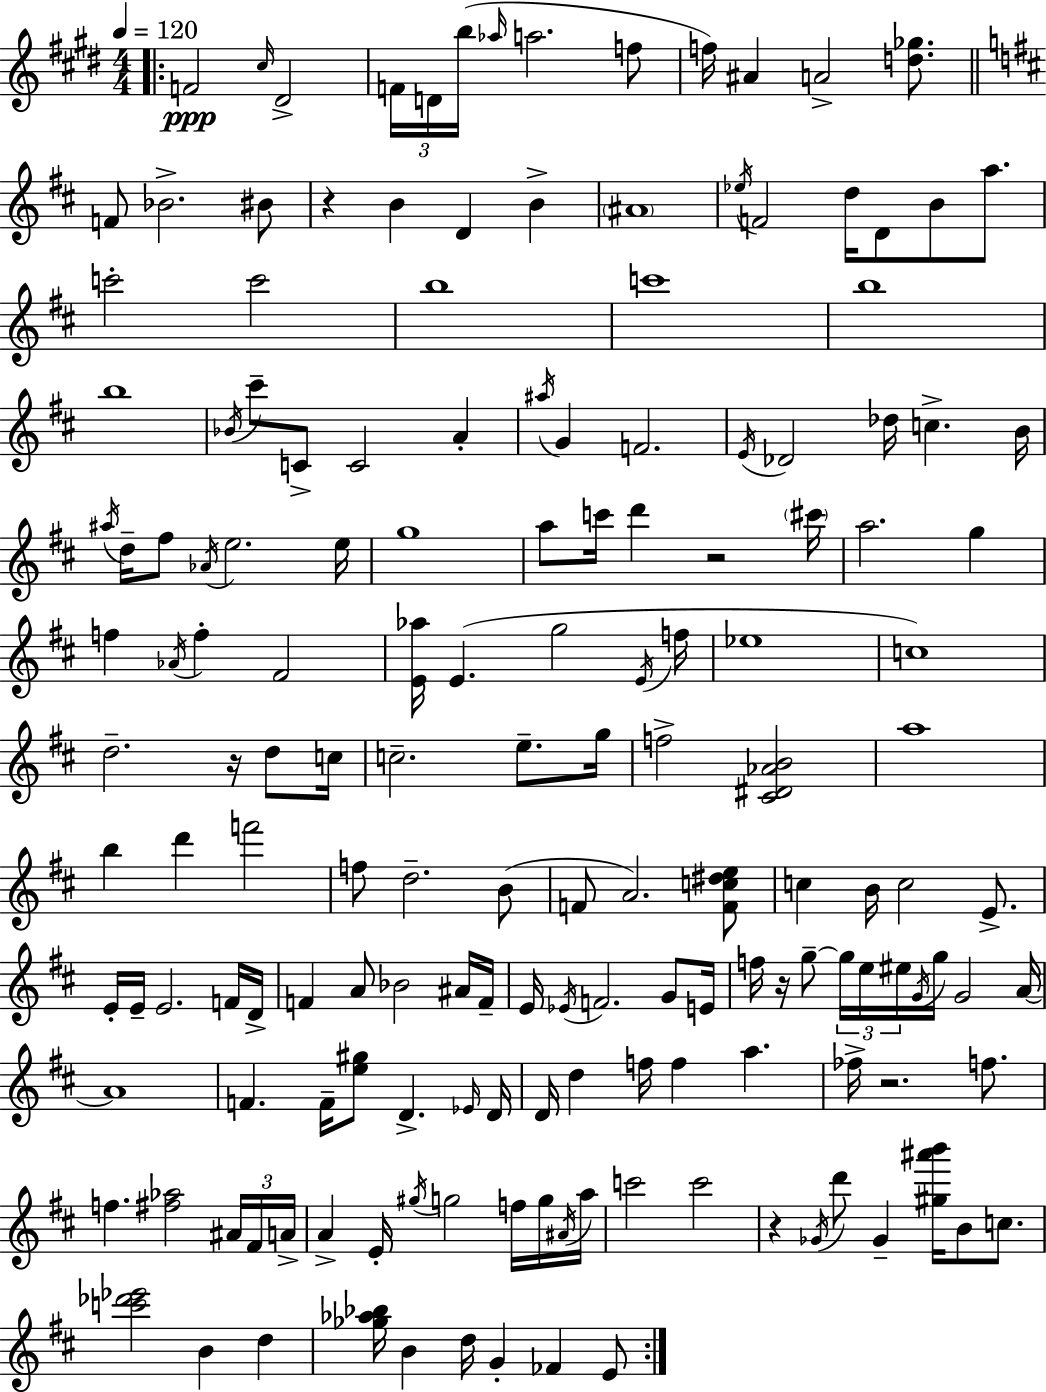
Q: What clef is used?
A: treble